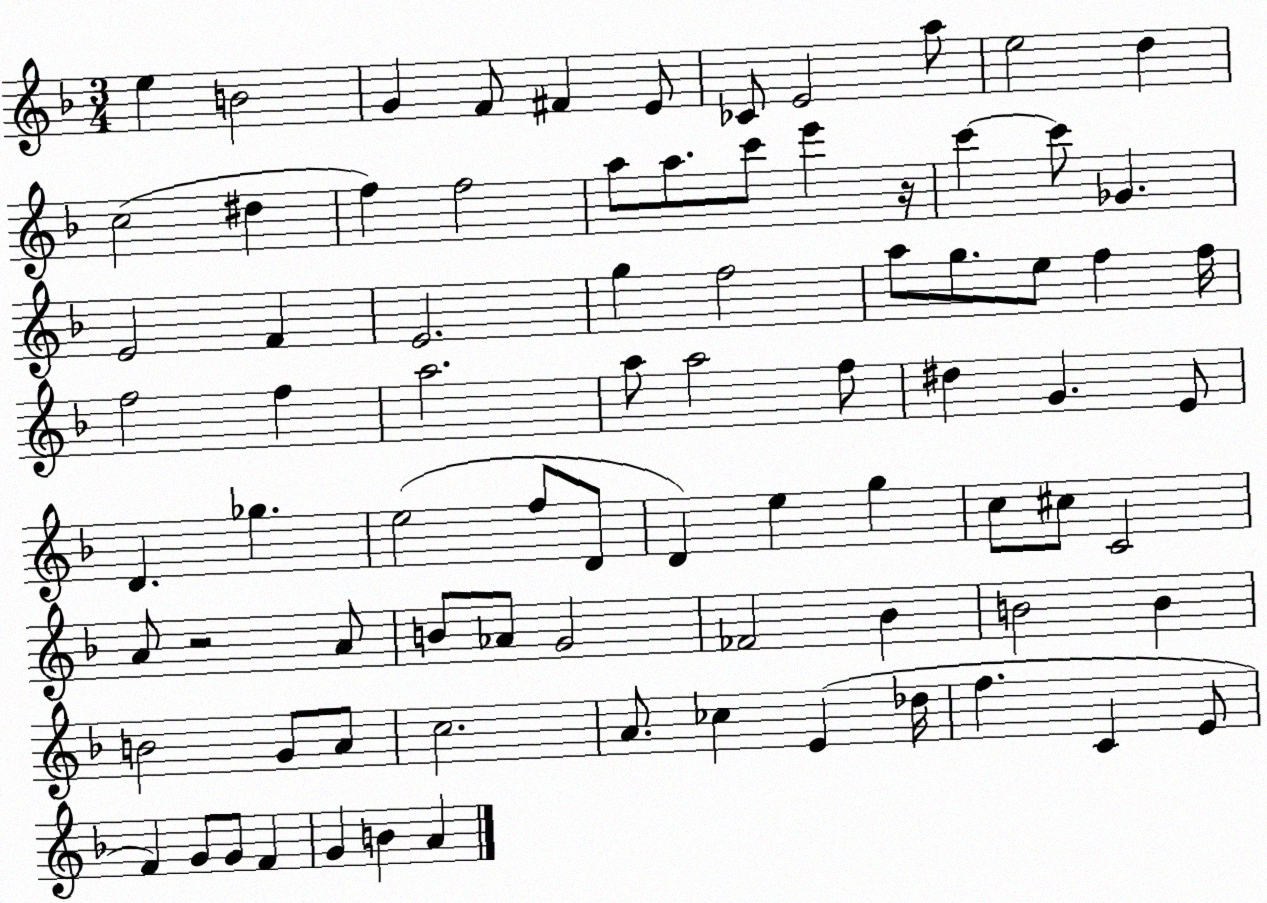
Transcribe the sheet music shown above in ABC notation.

X:1
T:
M:3/4
L:1/8
K:F
e2 =B4 | G2 F ^F2 E | _C E4 a | e4 d2 |
(c4 ^d2 | f2) f4 | a a3/2 c' e'2 z/2 | c'2- c' _G3 |
E4 F2 | E6 | g2 f4 | a g3/2 e f2 f/2 |
f4 f2 | a6 | a a4 f | ^d2 G3 E |
D3 _g3 | (e4 f D | D2) e2 g2 | c ^c =C4 |
A z4 A | =B _A G4 | _F4 B2 | =B4 =B2 |
=B4 G A | c6 | A3/2 _c2 (E2 _d/2 | f3 C2 E |
F2) G G F2 | G2 =B2 A2 |]